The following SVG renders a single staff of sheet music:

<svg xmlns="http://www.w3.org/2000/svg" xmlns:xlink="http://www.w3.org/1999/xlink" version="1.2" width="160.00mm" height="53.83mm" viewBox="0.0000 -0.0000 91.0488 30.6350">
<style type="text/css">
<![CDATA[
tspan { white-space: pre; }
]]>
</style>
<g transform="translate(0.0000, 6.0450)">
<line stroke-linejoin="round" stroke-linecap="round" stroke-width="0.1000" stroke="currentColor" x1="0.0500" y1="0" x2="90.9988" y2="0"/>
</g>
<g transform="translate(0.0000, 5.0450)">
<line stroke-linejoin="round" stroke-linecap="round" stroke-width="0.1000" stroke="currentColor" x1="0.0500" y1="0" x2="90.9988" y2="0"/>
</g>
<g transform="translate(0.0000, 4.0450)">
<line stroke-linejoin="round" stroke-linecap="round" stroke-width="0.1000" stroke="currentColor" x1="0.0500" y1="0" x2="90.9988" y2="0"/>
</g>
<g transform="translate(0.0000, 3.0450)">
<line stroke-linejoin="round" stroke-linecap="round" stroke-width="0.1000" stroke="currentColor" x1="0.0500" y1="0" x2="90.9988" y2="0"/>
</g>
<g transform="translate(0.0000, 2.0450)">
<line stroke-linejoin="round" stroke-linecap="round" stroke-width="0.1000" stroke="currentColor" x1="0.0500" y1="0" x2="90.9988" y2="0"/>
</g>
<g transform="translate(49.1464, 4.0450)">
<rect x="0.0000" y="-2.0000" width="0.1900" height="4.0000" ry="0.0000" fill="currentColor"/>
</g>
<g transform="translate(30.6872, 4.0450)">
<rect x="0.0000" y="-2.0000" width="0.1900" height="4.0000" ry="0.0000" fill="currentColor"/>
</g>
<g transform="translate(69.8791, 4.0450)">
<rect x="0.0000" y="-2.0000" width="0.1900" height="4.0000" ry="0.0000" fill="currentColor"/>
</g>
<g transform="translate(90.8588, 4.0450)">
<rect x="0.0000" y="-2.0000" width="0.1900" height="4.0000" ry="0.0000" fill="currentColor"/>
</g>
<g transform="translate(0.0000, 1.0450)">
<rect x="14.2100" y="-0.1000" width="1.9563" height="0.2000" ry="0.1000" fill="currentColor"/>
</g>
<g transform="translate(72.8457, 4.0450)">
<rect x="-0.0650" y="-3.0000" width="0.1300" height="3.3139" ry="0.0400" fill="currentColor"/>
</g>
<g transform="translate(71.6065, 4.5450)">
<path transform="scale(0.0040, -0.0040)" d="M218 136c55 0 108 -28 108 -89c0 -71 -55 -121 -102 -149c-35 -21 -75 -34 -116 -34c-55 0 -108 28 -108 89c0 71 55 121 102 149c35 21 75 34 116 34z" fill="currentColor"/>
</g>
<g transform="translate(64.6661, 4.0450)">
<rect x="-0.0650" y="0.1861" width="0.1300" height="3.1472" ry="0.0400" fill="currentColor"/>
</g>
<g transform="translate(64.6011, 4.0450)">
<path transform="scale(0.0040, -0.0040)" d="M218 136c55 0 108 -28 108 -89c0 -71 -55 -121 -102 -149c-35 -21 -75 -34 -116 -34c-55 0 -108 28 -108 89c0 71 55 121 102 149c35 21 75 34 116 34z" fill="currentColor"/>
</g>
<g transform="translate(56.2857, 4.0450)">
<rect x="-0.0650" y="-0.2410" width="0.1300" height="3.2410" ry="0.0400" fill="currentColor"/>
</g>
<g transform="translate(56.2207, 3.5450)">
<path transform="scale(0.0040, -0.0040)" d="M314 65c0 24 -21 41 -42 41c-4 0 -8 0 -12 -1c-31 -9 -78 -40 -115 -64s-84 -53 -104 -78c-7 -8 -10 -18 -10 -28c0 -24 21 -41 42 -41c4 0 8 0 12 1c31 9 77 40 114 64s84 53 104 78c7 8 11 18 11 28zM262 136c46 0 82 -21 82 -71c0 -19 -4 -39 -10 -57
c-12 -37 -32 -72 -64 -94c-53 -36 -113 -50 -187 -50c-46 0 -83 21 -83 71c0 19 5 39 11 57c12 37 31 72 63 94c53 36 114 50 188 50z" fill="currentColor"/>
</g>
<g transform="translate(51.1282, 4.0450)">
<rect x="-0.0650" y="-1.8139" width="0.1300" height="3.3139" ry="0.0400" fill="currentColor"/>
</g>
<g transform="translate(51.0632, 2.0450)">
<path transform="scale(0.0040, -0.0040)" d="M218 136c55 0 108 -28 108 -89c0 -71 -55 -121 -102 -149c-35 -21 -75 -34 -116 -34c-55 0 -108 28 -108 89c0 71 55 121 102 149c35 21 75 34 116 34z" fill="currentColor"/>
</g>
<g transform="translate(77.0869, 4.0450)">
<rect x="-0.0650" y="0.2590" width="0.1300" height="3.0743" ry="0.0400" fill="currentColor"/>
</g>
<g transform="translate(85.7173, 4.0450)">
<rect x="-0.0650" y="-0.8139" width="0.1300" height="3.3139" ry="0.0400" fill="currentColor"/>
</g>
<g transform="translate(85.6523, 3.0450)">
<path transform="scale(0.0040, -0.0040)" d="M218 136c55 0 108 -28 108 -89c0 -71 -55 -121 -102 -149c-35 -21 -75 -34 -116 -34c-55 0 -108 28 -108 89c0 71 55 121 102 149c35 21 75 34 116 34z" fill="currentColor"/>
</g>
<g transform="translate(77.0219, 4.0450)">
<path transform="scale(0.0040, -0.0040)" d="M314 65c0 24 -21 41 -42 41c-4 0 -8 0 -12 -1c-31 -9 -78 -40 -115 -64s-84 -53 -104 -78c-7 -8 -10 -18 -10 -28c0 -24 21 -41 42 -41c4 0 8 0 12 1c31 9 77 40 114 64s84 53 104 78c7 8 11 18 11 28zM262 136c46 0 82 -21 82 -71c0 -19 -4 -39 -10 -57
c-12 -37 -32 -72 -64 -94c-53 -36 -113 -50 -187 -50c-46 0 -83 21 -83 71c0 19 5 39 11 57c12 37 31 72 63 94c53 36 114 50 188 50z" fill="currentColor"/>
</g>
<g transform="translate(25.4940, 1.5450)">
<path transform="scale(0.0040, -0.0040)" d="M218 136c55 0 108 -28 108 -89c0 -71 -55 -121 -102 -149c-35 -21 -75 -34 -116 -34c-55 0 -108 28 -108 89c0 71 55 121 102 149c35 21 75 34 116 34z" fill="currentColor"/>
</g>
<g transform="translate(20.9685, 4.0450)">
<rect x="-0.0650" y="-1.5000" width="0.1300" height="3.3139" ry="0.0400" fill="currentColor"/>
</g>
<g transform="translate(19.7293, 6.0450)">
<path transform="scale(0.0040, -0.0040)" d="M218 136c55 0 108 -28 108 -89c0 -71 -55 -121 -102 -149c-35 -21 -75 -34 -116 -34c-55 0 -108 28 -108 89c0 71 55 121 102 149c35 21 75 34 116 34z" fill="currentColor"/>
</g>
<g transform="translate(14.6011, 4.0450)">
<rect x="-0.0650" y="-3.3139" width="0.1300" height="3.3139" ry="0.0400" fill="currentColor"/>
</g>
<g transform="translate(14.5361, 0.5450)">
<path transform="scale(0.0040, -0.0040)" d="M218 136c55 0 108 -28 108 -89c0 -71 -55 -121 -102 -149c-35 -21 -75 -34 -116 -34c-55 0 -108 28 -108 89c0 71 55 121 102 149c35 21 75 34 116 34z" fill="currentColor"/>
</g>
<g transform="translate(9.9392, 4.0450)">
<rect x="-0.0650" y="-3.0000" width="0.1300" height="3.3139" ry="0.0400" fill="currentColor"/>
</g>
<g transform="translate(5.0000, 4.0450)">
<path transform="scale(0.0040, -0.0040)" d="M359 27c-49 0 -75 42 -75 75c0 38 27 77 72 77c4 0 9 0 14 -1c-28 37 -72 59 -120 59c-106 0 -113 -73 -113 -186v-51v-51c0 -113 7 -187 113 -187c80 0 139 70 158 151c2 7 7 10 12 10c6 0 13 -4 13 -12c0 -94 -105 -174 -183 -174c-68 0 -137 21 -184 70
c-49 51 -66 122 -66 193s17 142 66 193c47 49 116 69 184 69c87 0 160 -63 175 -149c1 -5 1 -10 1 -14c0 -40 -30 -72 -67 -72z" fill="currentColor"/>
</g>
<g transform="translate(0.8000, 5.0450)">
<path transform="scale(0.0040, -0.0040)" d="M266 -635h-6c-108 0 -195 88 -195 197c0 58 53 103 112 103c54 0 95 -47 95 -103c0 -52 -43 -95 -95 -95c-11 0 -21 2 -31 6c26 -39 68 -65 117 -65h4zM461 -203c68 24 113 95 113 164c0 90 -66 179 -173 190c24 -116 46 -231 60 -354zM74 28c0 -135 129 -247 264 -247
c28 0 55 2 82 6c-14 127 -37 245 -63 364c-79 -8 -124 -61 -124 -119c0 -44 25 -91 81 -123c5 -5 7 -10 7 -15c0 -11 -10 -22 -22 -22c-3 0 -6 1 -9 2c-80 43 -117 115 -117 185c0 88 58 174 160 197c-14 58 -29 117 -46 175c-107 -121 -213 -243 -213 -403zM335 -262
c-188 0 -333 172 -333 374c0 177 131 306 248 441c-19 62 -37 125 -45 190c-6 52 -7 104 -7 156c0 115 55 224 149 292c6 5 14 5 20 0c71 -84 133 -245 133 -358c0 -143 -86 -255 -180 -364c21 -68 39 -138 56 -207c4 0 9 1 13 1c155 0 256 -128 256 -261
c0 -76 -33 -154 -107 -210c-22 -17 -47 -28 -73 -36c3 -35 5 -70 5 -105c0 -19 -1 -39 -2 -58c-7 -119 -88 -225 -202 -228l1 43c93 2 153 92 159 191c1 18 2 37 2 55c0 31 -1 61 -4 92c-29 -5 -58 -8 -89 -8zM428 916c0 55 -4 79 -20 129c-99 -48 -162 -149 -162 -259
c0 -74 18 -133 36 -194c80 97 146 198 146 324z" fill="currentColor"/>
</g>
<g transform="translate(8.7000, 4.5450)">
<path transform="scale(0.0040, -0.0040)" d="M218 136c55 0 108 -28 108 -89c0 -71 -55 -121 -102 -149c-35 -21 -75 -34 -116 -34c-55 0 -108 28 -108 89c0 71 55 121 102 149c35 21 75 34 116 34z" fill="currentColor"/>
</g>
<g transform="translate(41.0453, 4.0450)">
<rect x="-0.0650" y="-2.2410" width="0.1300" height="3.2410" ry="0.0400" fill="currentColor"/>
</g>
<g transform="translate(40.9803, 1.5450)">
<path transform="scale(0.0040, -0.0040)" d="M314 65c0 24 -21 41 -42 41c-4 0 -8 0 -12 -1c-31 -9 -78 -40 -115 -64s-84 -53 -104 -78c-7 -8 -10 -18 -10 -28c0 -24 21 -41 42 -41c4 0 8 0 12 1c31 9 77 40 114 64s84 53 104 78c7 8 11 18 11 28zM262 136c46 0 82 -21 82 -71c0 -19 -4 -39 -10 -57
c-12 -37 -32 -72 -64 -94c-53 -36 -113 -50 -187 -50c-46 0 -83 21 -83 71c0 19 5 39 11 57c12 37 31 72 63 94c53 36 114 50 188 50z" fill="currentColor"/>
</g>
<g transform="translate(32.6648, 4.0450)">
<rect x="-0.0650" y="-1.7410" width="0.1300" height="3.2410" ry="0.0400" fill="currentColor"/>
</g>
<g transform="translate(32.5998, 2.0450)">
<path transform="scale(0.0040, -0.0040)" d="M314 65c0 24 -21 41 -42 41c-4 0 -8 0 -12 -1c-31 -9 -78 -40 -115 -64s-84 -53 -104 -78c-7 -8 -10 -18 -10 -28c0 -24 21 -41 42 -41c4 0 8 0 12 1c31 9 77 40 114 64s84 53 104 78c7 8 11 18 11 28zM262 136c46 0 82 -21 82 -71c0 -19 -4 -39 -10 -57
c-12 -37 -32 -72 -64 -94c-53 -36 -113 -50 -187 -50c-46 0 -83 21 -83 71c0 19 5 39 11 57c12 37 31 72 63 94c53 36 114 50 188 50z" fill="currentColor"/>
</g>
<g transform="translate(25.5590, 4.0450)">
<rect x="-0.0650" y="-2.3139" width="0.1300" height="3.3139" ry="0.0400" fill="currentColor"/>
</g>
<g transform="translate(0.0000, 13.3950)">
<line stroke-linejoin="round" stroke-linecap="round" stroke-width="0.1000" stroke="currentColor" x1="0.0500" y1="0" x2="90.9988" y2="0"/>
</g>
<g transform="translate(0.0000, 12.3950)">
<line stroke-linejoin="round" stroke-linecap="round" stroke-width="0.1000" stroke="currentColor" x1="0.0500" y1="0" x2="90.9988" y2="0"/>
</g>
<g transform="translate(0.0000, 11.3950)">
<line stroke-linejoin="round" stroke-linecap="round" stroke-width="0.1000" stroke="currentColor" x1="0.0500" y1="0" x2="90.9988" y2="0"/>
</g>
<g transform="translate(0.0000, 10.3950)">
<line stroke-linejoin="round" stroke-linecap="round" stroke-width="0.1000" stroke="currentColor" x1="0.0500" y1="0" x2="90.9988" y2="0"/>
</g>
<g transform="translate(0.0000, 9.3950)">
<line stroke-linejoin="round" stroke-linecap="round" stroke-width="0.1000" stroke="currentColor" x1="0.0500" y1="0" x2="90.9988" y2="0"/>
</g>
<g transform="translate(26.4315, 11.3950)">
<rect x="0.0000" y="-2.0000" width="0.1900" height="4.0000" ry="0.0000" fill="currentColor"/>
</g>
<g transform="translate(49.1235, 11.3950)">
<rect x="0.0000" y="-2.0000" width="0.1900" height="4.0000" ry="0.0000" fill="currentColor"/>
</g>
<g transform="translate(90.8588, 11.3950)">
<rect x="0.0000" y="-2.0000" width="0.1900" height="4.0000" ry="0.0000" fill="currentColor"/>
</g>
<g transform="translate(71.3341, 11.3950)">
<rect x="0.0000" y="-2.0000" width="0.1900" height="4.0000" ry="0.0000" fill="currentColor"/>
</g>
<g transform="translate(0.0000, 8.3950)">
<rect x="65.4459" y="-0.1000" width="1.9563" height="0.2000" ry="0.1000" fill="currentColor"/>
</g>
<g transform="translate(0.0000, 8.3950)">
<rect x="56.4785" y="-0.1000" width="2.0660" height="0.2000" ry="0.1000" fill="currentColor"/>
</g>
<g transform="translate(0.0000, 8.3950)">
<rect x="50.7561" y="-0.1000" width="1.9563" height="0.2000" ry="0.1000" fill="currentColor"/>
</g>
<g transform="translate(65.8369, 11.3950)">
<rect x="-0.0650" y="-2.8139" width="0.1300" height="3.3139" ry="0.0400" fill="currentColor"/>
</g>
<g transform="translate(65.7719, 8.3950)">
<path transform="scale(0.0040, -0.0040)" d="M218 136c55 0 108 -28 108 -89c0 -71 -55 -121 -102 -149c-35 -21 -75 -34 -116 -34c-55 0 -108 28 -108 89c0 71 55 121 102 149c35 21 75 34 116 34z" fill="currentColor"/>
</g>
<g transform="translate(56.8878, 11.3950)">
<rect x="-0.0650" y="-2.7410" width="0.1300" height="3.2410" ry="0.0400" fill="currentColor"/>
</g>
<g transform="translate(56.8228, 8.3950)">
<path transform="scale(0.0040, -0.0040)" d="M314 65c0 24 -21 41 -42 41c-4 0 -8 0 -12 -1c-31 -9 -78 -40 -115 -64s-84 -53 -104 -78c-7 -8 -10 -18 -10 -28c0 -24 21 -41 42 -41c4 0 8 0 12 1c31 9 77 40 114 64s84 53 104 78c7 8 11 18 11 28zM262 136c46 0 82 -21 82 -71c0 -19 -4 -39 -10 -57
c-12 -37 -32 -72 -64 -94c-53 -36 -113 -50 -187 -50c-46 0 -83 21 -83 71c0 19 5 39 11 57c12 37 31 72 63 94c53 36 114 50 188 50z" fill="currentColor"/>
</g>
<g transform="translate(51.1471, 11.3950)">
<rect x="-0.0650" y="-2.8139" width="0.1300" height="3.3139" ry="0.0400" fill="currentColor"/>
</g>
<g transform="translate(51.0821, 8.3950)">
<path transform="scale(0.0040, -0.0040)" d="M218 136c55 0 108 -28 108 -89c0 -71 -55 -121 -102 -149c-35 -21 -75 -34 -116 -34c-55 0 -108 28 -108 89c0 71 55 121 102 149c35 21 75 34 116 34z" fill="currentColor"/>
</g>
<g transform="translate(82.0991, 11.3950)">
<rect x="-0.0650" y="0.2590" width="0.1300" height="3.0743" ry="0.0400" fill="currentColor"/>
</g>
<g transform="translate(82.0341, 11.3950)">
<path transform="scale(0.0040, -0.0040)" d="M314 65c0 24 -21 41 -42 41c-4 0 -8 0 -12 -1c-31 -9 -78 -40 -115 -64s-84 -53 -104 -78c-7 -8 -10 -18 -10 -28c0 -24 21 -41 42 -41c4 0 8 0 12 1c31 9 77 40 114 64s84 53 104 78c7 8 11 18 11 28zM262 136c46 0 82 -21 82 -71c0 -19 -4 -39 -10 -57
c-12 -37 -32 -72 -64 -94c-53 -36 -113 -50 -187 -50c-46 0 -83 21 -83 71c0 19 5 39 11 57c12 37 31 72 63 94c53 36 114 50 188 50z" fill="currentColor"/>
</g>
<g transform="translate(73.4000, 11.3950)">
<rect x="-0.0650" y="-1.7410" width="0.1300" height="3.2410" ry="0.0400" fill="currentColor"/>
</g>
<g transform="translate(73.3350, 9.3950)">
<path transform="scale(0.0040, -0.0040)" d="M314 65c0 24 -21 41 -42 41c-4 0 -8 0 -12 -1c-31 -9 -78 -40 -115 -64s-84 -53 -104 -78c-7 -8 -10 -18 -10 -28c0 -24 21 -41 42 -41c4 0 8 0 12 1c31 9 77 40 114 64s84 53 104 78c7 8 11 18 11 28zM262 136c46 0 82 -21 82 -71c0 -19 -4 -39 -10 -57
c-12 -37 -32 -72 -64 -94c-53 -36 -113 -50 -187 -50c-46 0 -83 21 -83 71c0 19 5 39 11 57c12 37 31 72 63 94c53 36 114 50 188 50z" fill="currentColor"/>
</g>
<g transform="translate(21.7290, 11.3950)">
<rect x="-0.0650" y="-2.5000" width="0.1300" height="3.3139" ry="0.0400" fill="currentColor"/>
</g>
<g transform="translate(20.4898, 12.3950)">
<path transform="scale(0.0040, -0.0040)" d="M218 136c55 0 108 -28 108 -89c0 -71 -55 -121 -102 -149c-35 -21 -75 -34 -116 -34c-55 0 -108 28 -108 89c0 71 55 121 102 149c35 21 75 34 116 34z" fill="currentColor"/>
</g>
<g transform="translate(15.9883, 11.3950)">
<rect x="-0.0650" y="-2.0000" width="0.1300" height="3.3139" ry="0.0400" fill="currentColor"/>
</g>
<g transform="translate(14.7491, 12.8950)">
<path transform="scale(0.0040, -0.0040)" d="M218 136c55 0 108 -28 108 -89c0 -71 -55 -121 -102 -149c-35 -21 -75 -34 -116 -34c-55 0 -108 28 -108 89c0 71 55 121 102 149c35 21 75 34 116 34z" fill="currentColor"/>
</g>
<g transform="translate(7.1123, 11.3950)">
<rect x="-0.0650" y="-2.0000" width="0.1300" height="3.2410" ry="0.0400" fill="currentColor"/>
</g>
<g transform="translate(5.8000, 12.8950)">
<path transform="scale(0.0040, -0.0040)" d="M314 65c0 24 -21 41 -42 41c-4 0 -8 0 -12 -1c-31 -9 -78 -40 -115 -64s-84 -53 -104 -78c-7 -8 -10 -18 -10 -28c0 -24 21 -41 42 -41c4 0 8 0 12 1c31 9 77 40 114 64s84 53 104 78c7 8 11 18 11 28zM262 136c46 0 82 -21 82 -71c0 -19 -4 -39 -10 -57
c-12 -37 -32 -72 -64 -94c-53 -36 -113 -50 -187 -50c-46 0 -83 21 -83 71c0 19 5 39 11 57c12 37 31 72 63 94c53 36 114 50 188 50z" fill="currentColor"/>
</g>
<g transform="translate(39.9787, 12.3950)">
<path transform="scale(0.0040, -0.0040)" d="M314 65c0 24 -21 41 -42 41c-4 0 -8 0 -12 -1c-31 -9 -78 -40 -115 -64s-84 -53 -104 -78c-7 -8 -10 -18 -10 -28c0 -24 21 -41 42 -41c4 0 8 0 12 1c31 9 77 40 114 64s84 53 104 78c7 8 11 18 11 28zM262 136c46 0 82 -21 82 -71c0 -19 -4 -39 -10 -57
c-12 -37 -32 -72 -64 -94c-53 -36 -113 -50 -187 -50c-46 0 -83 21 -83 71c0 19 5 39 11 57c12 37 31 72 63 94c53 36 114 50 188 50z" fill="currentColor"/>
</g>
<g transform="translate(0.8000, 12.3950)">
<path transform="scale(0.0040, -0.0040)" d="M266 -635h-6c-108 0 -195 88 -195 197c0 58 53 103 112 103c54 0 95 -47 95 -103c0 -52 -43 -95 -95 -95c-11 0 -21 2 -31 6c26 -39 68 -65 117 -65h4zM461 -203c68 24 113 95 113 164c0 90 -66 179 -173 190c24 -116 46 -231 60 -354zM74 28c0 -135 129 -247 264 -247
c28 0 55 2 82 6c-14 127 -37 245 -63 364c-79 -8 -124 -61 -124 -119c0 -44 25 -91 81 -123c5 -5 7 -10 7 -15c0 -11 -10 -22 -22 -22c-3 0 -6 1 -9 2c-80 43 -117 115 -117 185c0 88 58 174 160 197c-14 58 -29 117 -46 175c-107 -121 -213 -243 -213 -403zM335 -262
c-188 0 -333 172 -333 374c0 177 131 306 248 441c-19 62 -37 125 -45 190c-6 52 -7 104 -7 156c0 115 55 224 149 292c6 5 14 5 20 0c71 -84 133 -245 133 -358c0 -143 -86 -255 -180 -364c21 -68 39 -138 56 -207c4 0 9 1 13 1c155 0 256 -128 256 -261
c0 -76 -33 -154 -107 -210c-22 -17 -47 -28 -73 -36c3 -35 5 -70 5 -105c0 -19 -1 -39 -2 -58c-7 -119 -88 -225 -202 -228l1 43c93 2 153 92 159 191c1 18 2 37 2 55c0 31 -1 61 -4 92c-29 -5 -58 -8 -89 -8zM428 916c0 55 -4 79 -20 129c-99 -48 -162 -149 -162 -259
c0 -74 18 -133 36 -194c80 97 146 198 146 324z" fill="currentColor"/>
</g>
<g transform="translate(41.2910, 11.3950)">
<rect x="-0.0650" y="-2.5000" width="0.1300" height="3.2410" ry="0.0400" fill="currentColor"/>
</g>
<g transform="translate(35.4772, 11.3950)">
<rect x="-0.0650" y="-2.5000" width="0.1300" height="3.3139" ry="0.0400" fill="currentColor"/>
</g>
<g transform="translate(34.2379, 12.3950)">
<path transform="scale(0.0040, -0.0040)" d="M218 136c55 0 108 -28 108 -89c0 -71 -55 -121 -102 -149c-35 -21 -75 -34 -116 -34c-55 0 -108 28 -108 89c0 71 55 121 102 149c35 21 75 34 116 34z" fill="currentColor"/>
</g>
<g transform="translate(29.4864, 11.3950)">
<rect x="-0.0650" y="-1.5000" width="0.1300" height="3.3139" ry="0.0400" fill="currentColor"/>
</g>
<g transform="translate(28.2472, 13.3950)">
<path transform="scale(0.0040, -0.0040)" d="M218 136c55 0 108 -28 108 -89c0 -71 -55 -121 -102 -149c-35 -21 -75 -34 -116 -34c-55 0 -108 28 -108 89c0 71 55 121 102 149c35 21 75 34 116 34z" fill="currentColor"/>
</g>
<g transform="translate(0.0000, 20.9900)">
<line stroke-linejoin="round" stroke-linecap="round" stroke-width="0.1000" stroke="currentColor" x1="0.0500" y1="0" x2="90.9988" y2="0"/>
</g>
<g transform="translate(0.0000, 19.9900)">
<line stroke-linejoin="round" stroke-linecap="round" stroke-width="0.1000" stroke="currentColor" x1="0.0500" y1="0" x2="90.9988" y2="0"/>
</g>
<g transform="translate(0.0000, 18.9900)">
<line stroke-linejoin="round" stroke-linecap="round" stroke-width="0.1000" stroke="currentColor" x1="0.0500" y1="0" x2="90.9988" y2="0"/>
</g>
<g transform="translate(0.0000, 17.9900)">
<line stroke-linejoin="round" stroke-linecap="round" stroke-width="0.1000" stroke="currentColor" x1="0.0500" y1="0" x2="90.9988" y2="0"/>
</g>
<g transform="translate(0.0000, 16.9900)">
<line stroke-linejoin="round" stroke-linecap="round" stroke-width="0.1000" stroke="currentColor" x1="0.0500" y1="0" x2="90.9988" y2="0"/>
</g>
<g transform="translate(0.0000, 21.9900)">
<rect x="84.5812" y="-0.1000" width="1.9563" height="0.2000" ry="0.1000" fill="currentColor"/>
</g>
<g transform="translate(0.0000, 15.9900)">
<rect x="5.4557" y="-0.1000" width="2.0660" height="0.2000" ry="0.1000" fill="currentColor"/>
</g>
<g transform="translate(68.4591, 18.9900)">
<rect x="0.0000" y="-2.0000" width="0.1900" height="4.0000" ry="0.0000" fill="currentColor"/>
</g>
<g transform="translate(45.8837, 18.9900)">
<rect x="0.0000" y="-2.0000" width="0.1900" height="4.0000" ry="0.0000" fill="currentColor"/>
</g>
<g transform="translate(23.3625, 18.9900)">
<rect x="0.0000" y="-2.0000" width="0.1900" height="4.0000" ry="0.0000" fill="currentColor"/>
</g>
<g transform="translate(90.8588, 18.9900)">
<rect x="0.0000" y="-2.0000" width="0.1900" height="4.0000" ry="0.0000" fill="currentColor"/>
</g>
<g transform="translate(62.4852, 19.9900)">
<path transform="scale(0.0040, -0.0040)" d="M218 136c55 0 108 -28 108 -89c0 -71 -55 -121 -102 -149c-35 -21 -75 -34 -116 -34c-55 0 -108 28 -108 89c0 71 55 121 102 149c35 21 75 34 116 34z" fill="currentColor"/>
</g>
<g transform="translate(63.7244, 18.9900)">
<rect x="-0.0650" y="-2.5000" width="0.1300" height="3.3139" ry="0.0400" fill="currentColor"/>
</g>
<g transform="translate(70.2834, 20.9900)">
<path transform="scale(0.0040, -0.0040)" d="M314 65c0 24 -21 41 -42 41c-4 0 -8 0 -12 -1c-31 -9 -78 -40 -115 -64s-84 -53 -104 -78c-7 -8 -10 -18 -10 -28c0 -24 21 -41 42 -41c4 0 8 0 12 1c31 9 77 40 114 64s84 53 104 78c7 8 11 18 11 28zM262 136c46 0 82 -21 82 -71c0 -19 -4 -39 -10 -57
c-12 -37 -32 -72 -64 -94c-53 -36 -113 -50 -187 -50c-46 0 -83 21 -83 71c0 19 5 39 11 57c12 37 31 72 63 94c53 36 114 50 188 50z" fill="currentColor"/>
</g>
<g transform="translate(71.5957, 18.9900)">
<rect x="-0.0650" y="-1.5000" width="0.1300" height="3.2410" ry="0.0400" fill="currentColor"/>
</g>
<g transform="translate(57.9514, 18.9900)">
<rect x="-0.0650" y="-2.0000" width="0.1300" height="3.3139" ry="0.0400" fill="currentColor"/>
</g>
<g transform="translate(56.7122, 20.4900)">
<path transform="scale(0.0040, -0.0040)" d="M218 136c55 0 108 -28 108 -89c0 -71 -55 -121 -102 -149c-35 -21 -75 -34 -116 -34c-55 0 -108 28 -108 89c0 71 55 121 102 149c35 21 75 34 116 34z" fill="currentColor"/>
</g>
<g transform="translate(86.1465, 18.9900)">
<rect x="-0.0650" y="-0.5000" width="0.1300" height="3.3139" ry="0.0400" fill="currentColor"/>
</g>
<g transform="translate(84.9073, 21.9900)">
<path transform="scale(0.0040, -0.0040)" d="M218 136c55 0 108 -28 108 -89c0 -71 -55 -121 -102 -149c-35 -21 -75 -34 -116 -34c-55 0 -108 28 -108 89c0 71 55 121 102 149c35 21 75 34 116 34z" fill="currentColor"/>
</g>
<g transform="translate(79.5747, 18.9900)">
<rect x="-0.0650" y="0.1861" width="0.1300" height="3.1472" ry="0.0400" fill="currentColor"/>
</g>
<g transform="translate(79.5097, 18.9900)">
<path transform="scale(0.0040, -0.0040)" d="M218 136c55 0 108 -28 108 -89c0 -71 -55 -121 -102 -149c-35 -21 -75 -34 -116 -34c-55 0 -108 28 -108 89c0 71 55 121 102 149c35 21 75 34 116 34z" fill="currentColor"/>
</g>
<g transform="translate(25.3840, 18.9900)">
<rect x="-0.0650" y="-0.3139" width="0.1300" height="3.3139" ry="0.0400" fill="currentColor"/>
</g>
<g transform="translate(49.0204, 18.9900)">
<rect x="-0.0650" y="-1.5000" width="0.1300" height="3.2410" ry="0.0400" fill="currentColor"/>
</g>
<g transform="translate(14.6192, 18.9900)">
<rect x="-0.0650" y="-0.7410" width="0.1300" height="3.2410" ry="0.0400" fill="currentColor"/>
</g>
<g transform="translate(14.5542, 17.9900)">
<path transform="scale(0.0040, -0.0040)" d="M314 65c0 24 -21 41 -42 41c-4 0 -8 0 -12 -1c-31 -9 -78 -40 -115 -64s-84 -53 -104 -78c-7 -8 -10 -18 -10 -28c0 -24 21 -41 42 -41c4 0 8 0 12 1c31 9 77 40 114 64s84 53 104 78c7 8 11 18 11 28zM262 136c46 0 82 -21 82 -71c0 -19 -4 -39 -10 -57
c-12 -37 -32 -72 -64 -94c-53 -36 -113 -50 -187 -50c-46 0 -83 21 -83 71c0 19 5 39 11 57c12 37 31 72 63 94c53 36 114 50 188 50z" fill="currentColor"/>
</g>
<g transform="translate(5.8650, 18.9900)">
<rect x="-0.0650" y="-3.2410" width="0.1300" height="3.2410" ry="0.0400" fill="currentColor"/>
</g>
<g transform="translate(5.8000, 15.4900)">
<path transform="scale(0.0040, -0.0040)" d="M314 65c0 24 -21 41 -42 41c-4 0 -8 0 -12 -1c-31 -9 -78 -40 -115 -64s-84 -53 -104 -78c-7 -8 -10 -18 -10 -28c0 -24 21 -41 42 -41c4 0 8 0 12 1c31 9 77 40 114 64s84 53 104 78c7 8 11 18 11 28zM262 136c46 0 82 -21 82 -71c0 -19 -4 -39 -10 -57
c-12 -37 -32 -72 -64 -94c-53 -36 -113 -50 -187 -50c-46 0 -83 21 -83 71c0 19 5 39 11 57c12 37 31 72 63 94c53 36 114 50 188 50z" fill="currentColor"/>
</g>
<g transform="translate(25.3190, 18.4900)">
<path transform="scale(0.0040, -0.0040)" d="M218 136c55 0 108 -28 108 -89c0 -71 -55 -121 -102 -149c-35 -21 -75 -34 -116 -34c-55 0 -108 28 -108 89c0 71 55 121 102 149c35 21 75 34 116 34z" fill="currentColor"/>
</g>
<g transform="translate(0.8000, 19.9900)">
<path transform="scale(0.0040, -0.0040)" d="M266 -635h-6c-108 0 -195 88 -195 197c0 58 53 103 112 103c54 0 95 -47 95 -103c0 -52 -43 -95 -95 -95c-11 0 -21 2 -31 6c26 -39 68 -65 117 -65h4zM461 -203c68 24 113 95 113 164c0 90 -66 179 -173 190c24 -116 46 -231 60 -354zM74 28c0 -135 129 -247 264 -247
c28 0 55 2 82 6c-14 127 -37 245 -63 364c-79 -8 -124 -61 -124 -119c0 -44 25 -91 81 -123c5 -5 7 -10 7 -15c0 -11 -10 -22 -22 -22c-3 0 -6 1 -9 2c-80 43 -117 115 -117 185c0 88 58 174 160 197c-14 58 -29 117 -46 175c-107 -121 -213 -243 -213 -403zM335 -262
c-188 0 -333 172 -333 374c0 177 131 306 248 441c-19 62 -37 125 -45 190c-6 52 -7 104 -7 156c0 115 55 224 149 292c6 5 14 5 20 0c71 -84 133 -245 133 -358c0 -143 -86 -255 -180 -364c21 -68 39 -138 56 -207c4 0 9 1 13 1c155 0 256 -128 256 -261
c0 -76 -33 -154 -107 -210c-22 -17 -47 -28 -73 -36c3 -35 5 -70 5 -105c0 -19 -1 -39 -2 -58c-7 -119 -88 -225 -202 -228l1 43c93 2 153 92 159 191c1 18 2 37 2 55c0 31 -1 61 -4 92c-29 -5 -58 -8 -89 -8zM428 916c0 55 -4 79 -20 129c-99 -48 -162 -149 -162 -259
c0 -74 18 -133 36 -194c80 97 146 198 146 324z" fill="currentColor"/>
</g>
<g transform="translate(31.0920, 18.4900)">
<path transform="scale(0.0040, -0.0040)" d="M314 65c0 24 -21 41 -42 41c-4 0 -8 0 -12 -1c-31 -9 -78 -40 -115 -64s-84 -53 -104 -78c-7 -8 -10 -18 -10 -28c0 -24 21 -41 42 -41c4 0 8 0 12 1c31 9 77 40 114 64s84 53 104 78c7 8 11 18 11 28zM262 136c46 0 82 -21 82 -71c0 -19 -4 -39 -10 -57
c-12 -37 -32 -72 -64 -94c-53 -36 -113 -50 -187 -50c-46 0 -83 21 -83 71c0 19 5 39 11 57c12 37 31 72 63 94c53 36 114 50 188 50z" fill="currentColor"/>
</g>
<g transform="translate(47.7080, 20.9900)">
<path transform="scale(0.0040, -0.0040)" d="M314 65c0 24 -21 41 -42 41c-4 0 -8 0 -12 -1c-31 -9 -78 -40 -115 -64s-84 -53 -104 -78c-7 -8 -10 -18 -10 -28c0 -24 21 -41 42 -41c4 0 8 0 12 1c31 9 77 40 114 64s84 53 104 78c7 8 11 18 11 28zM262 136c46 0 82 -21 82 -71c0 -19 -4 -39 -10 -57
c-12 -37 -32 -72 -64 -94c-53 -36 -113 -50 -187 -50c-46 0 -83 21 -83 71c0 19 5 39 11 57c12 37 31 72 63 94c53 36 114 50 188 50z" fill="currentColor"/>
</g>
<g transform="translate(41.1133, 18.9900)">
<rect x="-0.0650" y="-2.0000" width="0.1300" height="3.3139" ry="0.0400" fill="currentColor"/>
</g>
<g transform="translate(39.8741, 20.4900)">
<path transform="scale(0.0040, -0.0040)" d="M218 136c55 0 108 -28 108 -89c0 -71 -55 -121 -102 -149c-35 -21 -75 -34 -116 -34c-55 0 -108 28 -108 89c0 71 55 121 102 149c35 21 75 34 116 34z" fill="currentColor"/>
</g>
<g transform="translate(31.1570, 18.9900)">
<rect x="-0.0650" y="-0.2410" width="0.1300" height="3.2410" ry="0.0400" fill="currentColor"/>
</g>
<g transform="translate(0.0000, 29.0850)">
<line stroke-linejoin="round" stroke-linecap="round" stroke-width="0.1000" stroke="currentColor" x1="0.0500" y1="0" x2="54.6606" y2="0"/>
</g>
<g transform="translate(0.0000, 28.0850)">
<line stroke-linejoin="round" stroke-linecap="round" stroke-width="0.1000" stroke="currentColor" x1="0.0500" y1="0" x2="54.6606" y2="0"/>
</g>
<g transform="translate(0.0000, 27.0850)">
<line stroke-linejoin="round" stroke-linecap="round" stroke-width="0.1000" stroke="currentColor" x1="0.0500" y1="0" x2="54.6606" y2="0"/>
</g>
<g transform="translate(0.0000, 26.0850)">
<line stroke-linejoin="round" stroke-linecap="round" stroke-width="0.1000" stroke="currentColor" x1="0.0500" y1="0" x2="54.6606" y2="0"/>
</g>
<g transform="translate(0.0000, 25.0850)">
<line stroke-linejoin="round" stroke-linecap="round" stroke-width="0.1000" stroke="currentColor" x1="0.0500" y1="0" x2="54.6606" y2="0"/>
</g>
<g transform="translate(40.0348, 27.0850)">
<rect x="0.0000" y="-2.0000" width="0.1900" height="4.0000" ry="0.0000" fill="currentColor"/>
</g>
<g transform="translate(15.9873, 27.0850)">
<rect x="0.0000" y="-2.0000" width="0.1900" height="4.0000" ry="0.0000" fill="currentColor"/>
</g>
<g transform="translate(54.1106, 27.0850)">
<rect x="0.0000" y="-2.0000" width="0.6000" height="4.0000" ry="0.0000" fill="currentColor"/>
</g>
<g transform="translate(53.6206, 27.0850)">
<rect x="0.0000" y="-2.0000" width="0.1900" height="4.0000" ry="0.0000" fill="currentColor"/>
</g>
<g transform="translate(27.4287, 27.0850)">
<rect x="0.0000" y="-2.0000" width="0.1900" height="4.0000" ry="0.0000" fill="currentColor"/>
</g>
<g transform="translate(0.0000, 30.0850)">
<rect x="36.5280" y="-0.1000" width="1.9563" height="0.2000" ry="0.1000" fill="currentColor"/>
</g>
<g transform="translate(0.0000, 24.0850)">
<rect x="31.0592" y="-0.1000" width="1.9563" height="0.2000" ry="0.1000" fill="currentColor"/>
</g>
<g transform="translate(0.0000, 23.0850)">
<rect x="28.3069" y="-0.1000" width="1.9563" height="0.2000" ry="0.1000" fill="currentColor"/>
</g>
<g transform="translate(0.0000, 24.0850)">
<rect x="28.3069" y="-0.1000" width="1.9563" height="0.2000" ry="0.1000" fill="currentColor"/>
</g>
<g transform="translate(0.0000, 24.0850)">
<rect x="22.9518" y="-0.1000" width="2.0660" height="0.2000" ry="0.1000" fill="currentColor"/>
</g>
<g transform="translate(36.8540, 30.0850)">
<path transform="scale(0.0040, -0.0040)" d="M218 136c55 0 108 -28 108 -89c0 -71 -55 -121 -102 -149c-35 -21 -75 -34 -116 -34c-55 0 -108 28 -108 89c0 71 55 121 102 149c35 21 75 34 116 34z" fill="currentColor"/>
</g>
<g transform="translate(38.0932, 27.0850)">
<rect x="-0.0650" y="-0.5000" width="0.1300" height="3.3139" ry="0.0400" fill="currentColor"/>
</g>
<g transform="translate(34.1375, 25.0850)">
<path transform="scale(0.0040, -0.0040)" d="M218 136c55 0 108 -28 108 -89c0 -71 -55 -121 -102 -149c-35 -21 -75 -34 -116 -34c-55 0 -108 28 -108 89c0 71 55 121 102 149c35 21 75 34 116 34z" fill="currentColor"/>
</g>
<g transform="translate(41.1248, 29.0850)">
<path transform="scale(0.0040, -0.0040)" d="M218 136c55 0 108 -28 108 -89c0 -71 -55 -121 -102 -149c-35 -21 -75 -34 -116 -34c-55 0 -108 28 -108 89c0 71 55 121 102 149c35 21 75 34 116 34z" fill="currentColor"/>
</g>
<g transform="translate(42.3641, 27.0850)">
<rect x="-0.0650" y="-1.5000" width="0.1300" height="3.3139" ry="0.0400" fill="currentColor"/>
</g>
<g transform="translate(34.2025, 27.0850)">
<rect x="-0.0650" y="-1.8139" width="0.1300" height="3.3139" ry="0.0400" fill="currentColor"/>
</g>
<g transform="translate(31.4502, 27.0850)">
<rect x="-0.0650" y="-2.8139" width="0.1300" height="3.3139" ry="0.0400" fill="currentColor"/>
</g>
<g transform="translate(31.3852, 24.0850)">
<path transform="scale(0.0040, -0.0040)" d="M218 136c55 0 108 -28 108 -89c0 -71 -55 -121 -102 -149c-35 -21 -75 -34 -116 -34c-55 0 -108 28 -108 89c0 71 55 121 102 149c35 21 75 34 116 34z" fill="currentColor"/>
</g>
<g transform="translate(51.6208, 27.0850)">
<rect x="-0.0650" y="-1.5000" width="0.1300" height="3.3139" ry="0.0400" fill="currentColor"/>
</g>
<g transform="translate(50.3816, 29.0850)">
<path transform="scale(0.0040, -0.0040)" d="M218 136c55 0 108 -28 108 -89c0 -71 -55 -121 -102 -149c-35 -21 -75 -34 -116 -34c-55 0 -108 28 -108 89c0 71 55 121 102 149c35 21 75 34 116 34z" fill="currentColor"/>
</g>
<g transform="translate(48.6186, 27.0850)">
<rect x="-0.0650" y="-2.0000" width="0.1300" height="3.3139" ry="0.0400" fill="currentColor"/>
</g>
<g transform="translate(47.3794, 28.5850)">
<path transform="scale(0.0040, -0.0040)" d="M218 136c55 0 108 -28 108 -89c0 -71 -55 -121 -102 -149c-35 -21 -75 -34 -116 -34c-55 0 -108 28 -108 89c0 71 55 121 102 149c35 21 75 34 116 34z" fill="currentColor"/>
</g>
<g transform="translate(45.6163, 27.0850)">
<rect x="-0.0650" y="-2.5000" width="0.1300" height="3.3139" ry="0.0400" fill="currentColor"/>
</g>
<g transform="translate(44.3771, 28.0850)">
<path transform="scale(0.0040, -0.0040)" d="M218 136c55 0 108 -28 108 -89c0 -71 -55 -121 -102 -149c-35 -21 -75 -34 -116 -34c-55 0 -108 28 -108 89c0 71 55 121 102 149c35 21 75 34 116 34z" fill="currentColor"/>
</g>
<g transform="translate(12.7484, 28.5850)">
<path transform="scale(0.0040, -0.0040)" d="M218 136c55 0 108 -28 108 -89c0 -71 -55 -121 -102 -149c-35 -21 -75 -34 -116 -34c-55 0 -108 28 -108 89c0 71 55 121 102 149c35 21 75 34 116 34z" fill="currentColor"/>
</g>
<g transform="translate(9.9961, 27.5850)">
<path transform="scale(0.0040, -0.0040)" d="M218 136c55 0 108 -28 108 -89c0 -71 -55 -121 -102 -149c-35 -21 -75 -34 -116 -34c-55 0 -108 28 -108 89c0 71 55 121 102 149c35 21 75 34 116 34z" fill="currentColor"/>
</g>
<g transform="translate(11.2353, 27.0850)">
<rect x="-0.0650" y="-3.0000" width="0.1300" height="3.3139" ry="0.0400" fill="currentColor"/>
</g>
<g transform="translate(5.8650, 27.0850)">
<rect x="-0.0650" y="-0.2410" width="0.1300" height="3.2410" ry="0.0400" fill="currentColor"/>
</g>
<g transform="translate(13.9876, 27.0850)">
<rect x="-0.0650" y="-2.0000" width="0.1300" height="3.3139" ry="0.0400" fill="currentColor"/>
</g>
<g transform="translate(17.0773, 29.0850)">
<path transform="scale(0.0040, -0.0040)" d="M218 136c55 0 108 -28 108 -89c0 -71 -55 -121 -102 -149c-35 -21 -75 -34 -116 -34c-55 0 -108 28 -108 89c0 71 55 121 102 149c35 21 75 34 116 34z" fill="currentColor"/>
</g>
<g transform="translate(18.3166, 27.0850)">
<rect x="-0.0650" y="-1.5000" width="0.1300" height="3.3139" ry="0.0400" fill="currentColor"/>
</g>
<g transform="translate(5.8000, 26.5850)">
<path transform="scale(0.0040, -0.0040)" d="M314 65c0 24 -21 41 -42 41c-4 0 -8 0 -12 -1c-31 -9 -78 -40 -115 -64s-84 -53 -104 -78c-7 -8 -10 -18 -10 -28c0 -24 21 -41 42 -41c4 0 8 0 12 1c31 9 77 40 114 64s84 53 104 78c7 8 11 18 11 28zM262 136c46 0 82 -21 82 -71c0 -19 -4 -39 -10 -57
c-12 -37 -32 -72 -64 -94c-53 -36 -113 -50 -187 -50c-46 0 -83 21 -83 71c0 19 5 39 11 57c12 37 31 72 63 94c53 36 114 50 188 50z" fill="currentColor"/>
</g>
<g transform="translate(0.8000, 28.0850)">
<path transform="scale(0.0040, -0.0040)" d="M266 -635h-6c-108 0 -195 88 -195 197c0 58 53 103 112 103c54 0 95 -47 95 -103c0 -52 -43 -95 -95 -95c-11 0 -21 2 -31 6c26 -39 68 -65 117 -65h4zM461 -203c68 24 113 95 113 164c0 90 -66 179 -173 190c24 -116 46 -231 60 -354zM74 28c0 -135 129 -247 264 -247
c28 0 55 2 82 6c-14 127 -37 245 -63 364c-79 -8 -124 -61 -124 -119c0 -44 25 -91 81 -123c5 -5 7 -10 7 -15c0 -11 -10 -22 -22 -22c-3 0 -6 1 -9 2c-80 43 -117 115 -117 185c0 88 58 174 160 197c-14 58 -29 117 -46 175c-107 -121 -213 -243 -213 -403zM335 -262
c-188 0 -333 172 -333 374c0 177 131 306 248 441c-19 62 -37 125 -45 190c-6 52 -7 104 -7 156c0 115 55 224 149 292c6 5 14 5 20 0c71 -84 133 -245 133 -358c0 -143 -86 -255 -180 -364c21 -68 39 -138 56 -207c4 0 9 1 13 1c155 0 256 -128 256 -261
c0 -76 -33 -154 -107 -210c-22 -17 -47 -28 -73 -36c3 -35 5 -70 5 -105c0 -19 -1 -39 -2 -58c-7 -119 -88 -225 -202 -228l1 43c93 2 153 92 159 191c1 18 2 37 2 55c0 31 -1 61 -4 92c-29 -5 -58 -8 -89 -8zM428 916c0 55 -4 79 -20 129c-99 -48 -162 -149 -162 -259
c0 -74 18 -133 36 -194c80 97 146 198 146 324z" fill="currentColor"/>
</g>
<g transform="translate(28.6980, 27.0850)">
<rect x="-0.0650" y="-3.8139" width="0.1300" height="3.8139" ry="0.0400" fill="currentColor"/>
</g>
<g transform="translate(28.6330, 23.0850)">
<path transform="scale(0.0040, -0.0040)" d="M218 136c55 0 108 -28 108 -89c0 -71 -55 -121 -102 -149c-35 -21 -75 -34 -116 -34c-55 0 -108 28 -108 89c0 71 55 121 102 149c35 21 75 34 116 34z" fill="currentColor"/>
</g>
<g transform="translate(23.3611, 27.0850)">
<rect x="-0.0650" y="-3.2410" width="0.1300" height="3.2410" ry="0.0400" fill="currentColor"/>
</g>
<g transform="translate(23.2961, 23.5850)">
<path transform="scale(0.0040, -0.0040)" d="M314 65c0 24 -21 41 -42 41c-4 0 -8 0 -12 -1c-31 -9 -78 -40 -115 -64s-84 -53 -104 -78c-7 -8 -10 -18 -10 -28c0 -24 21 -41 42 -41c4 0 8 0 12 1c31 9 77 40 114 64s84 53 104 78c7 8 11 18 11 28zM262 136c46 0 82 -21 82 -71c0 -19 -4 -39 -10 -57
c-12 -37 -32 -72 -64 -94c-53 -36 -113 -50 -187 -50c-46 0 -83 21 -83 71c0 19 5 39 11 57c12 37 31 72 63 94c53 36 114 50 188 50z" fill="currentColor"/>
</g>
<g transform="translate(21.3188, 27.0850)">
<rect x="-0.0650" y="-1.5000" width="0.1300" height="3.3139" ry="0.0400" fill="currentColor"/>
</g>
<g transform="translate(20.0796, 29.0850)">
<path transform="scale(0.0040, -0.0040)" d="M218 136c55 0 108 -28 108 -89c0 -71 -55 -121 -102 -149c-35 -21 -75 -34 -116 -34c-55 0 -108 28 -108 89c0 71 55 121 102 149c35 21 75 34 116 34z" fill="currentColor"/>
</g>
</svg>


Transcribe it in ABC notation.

X:1
T:
M:C
L:1/8
K:C
A2 b2 E2 g2 | f4 g4 | f2 c4 B2 | A2 B4 d2 |
F4 F2 G2 | E2 G2 G4 | a2 a4 a2 | f4 B4 |
b4 d4 | c2 c4 F2 | E4 F2 G2 | E4 B2 C2 |
c4 A2 F2 | E2 E2 b4 | c'2 a2 f2 C2 | E2 G2 F2 E2 |]